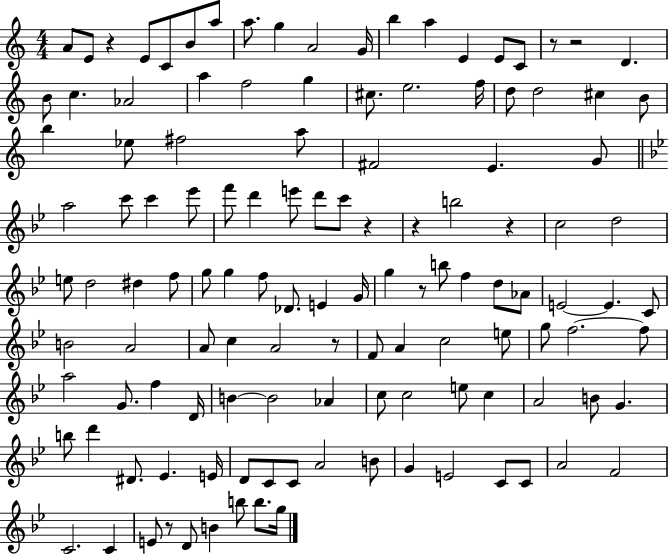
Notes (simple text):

A4/e E4/e R/q E4/e C4/e B4/e A5/e A5/e. G5/q A4/h G4/s B5/q A5/q E4/q E4/e C4/e R/e R/h D4/q. B4/e C5/q. Ab4/h A5/q F5/h G5/q C#5/e. E5/h. F5/s D5/e D5/h C#5/q B4/e B5/q Eb5/e F#5/h A5/e F#4/h E4/q. G4/e A5/h C6/e C6/q Eb6/e F6/e D6/q E6/e D6/e C6/e R/q R/q B5/h R/q C5/h D5/h E5/e D5/h D#5/q F5/e G5/e G5/q F5/e Db4/e. E4/q G4/s G5/q R/e B5/e F5/q D5/e Ab4/e E4/h E4/q. C4/e B4/h A4/h A4/e C5/q A4/h R/e F4/e A4/q C5/h E5/e G5/e F5/h. F5/e A5/h G4/e. F5/q D4/s B4/q B4/h Ab4/q C5/e C5/h E5/e C5/q A4/h B4/e G4/q. B5/e D6/q D#4/e. Eb4/q. E4/s D4/e C4/e C4/e A4/h B4/e G4/q E4/h C4/e C4/e A4/h F4/h C4/h. C4/q E4/e R/e D4/e B4/q B5/e B5/e. G5/s